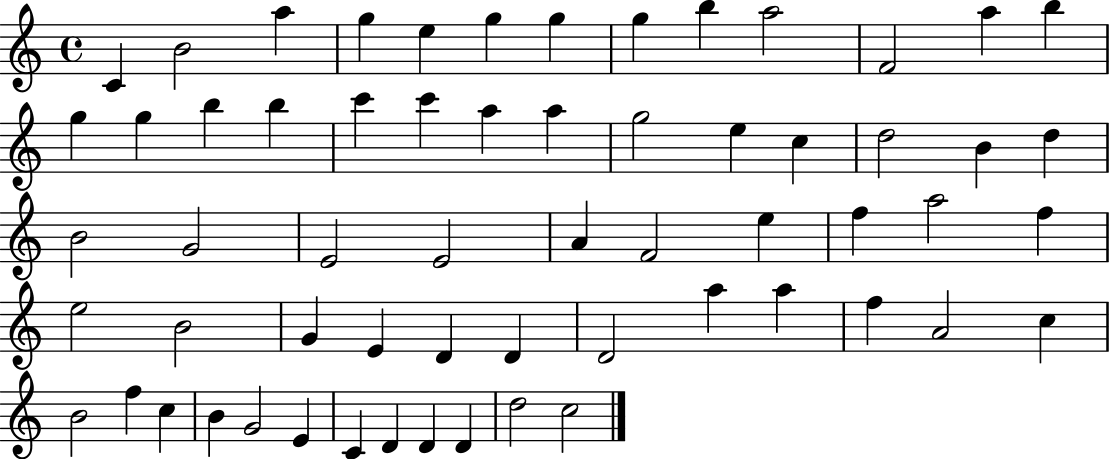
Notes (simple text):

C4/q B4/h A5/q G5/q E5/q G5/q G5/q G5/q B5/q A5/h F4/h A5/q B5/q G5/q G5/q B5/q B5/q C6/q C6/q A5/q A5/q G5/h E5/q C5/q D5/h B4/q D5/q B4/h G4/h E4/h E4/h A4/q F4/h E5/q F5/q A5/h F5/q E5/h B4/h G4/q E4/q D4/q D4/q D4/h A5/q A5/q F5/q A4/h C5/q B4/h F5/q C5/q B4/q G4/h E4/q C4/q D4/q D4/q D4/q D5/h C5/h